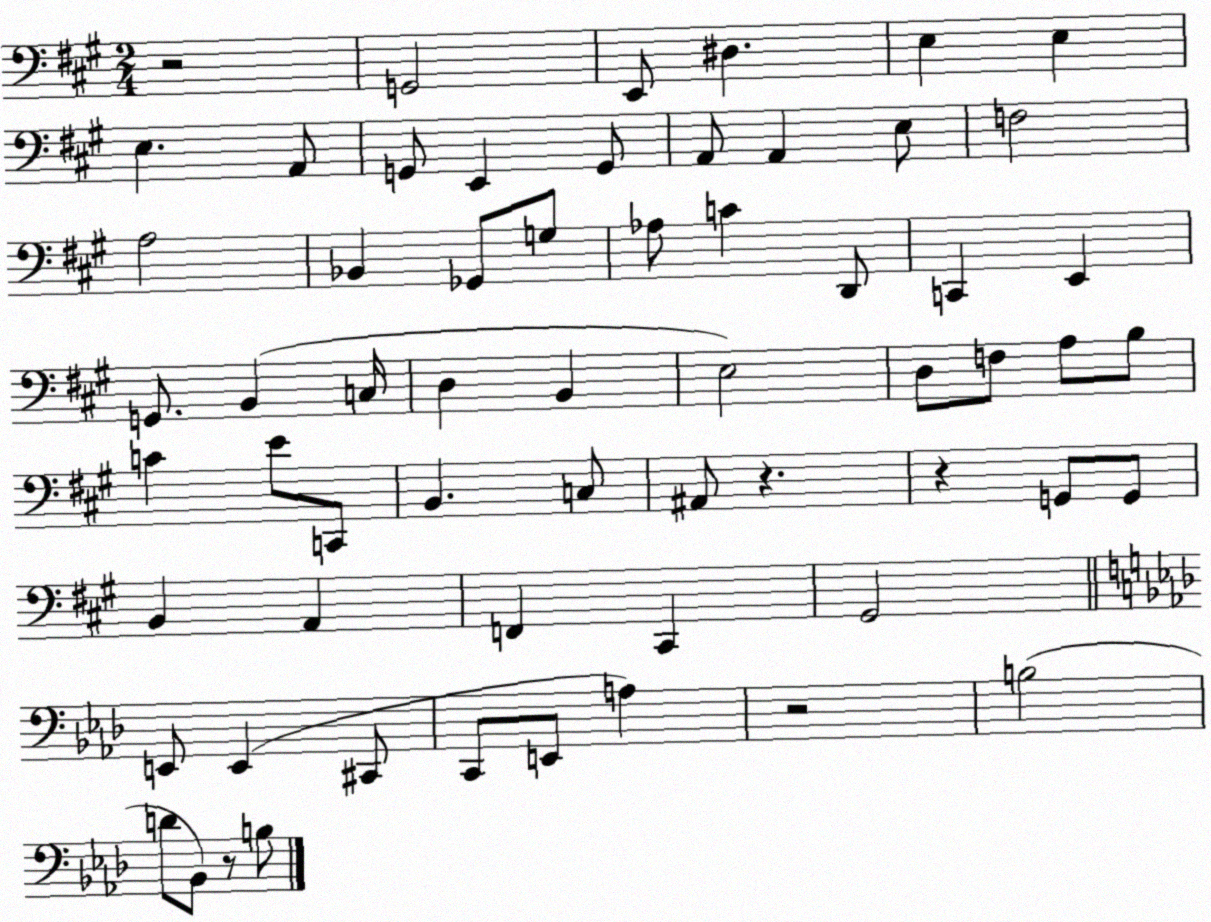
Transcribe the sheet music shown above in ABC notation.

X:1
T:
M:2/4
L:1/8
K:A clef=bass
z4 | =G,,4 | E,, ^D,3 | E,2 E,2 |
E,3 A,, | =G,, E,,2 =G,, | A,, A,,2 E, | =F,4 |
A,4 | _B,,2 _G,, =G, | _A, =C2 D,, | =C,,2 E,,2 |
=G,,3/2 (B,,2 =C,/2 | D,2 B,,2 | E,4) | D, =F, A, B, |
=C2 E =C,, | B,,3 =C, | ^A,, z3 | z2 =G,, =G,, |
B,,2 A,,2 | =F,,2 C,,2 | G,,4 ||
K:Fm clef=bass
=E,, (=E,,2 ^C,, | C,, =E,, =A,2) | z4 | (=B,4 |
=D B,,) z =B, |]